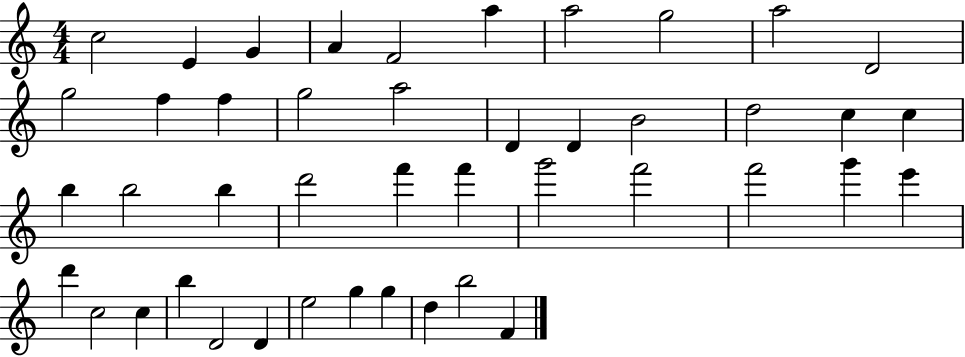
C5/h E4/q G4/q A4/q F4/h A5/q A5/h G5/h A5/h D4/h G5/h F5/q F5/q G5/h A5/h D4/q D4/q B4/h D5/h C5/q C5/q B5/q B5/h B5/q D6/h F6/q F6/q G6/h F6/h F6/h G6/q E6/q D6/q C5/h C5/q B5/q D4/h D4/q E5/h G5/q G5/q D5/q B5/h F4/q